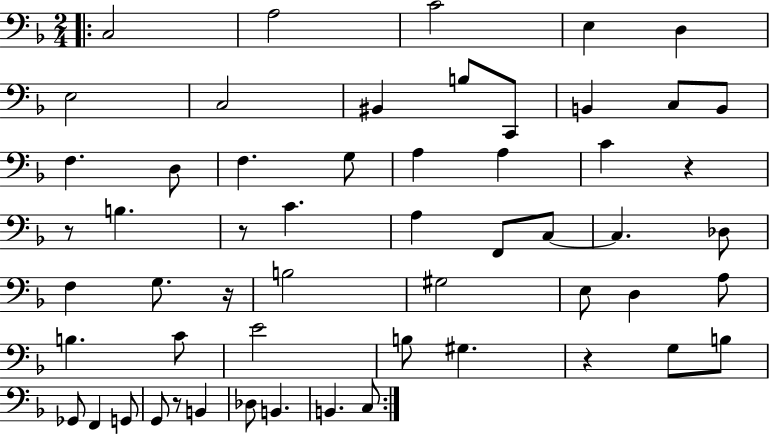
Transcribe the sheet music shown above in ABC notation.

X:1
T:
M:2/4
L:1/8
K:F clef=bass
|: C,4 | A,4 | C4 | E,2 D,2 |
E,4 | C,4 | ^B,,2 =B, C,, | =B,,2 C, =B,, |
F,3 D, | F,3 G, | A,2 A,2 | C2 z2 |
z =B,3 | z C3 | A,2 F,, C,- | C,3 _D, |
F,2 G,3/2 z/2 | =B,4 | ^G,4 | E, D,2 A, |
=B,3 C | E4 | =B, ^G,3 | z2 G, =B, |
_G,, F,,2 =G,, | G,, z =B,,2 | _D, =B,,3 | =B,,3 C, :|